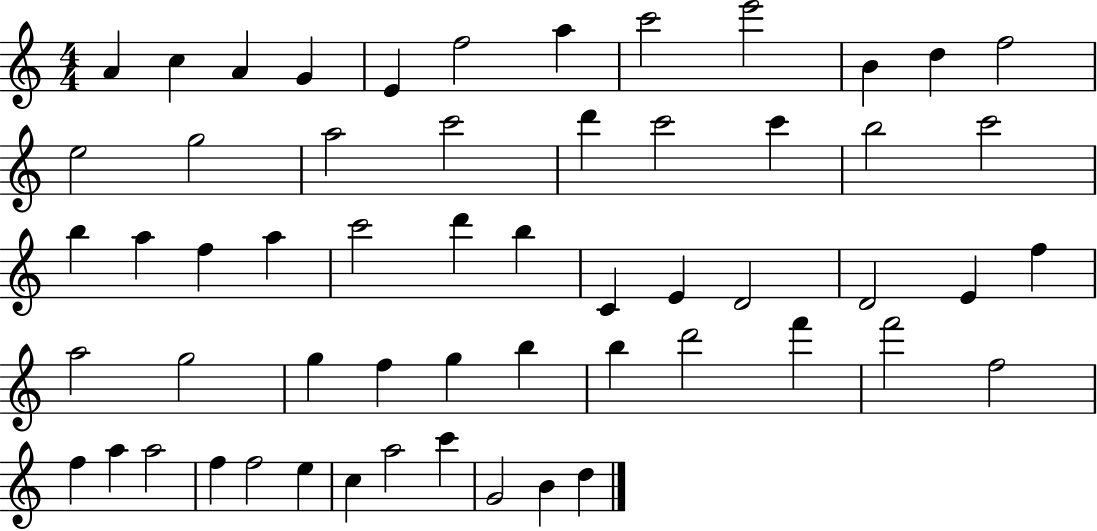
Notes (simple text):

A4/q C5/q A4/q G4/q E4/q F5/h A5/q C6/h E6/h B4/q D5/q F5/h E5/h G5/h A5/h C6/h D6/q C6/h C6/q B5/h C6/h B5/q A5/q F5/q A5/q C6/h D6/q B5/q C4/q E4/q D4/h D4/h E4/q F5/q A5/h G5/h G5/q F5/q G5/q B5/q B5/q D6/h F6/q F6/h F5/h F5/q A5/q A5/h F5/q F5/h E5/q C5/q A5/h C6/q G4/h B4/q D5/q